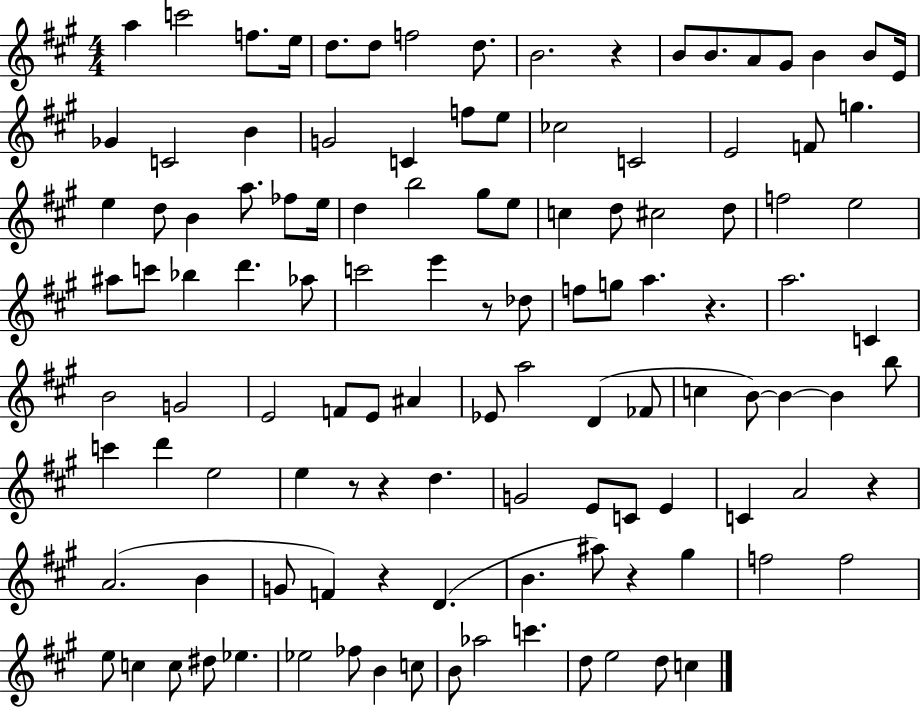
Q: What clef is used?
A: treble